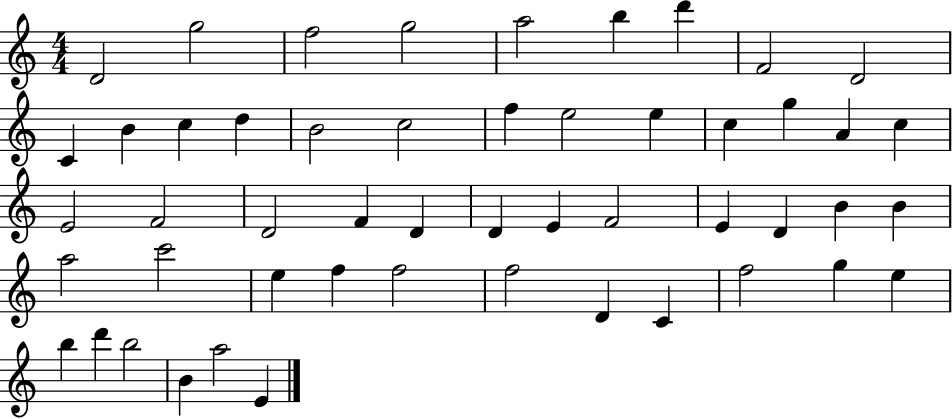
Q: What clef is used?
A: treble